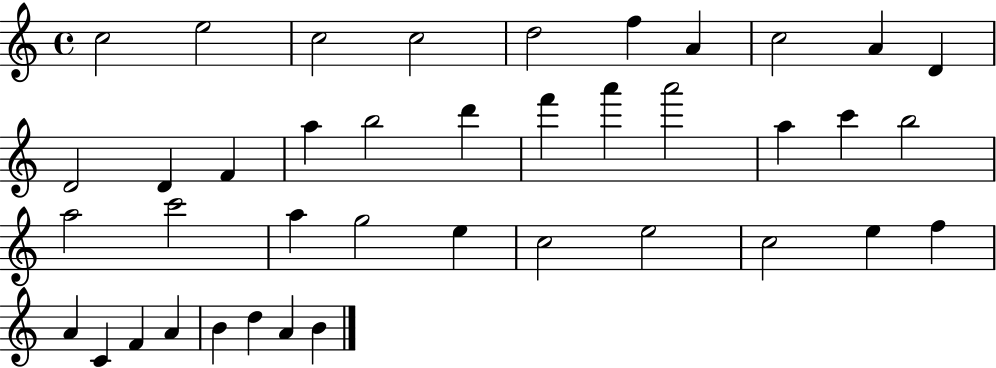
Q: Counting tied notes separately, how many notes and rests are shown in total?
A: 40